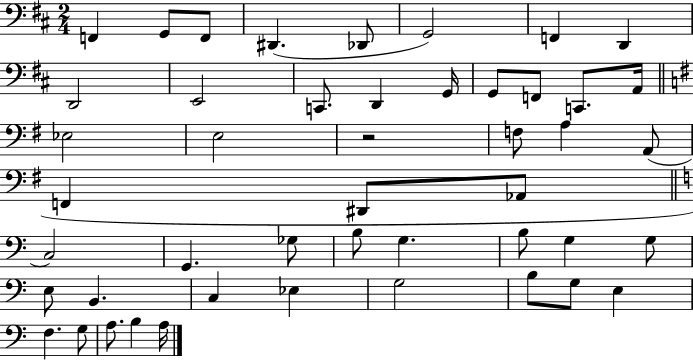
X:1
T:
M:2/4
L:1/8
K:D clef=bass
=F,,2 G,, =F,, | (^D,,3 _D,, | G,,4) | =F,,2 D,,2 |
D,,4 | E,,4 | =C,,3/2 D,,2 G,,/2 | G,, =F,, =C,,3/2 A,,/2 ||
K:G clef=bass
_E,4 | E,4 | z4 | =F, A,2 (A,, |
=F,,2 ^D,, _A,, ||
K:C clef=bass
C,4) | G,,3 _G, | B, G,3 | B, G,2 G, |
E, B,,3 | C,2 _E,2 | G,4 | B, G, E,2 |
F,3 G, | A,3/2 B,2 A,/2 |]